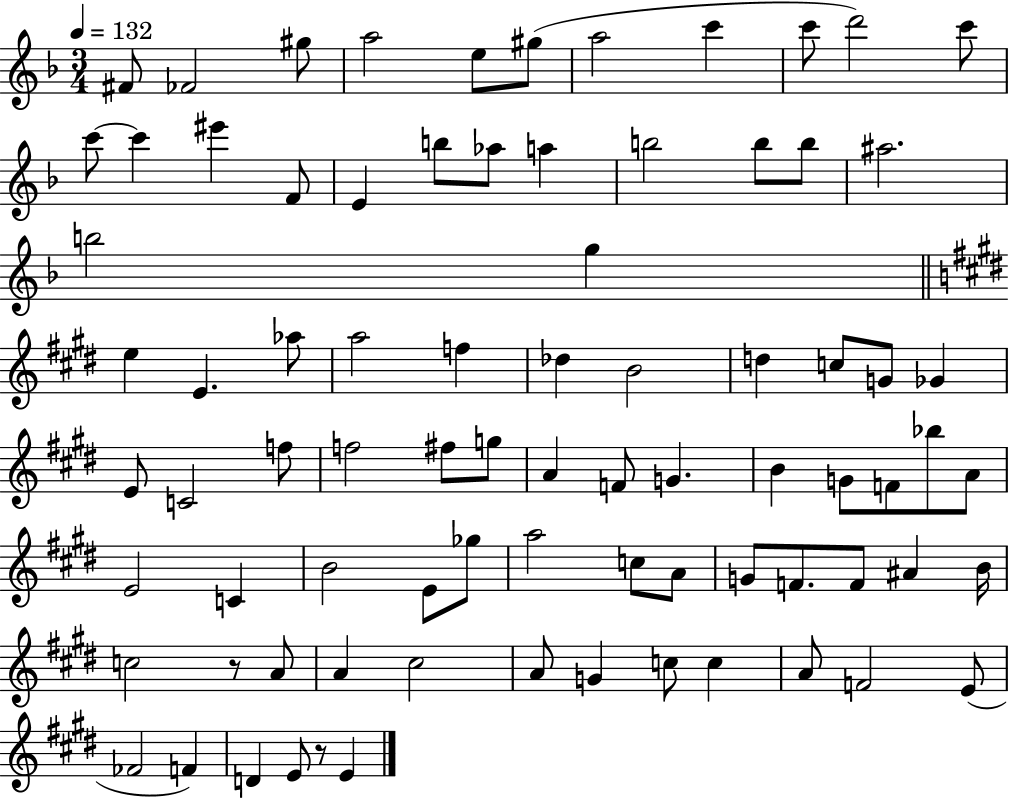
X:1
T:
M:3/4
L:1/8
Q:1/4=132
K:F
^F _F4 ^g | a4 e (^g | a4 c'2 | c' d'4) c' |
c'- c'2 ^e'2 F | E2 =b _a =a2 | =b4 =b =b | ^a6 |
=b4 g2 ||
K:E
e2 E3 _a | a4 =f2 | _d2 B4 | =d2 =c =G _G2 |
E =C4 =f | =f4 ^f =g | A2 =F =G3 | B2 =G =F _b A |
E4 =C2 | B4 E _g | a4 =c A | =G =F3/2 =F ^A2 B/2 |
=c4 z A | A2 c4 | A =G2 =c =c2 | A =F4 (E |
_F4 =F2) | =D2 E z E2 |]